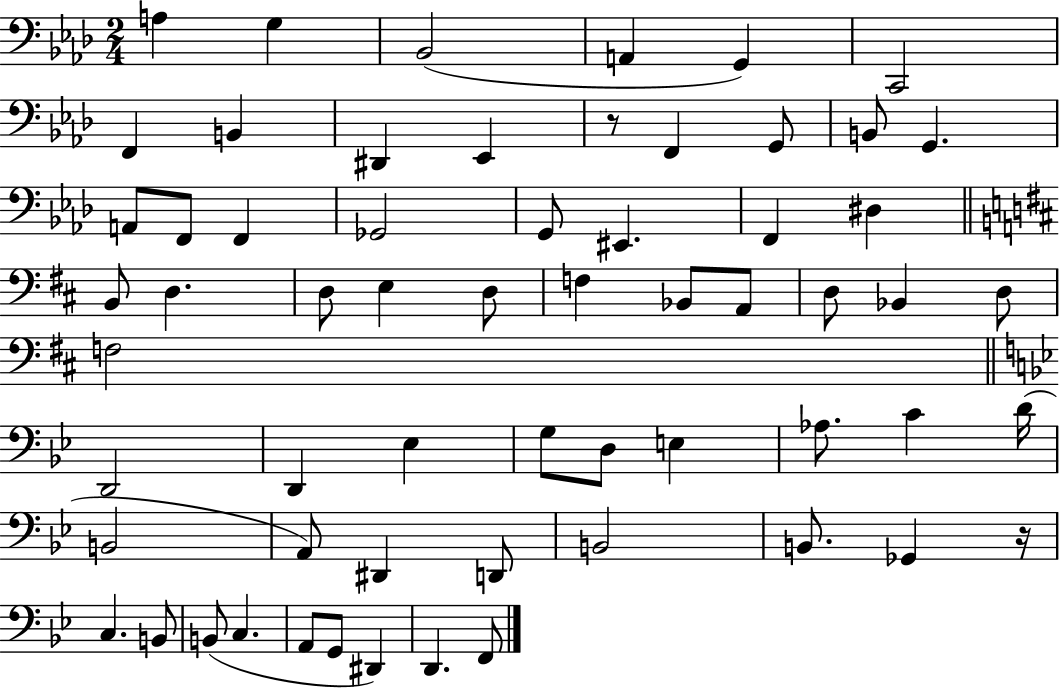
A3/q G3/q Bb2/h A2/q G2/q C2/h F2/q B2/q D#2/q Eb2/q R/e F2/q G2/e B2/e G2/q. A2/e F2/e F2/q Gb2/h G2/e E#2/q. F2/q D#3/q B2/e D3/q. D3/e E3/q D3/e F3/q Bb2/e A2/e D3/e Bb2/q D3/e F3/h D2/h D2/q Eb3/q G3/e D3/e E3/q Ab3/e. C4/q D4/s B2/h A2/e D#2/q D2/e B2/h B2/e. Gb2/q R/s C3/q. B2/e B2/e C3/q. A2/e G2/e D#2/q D2/q. F2/e